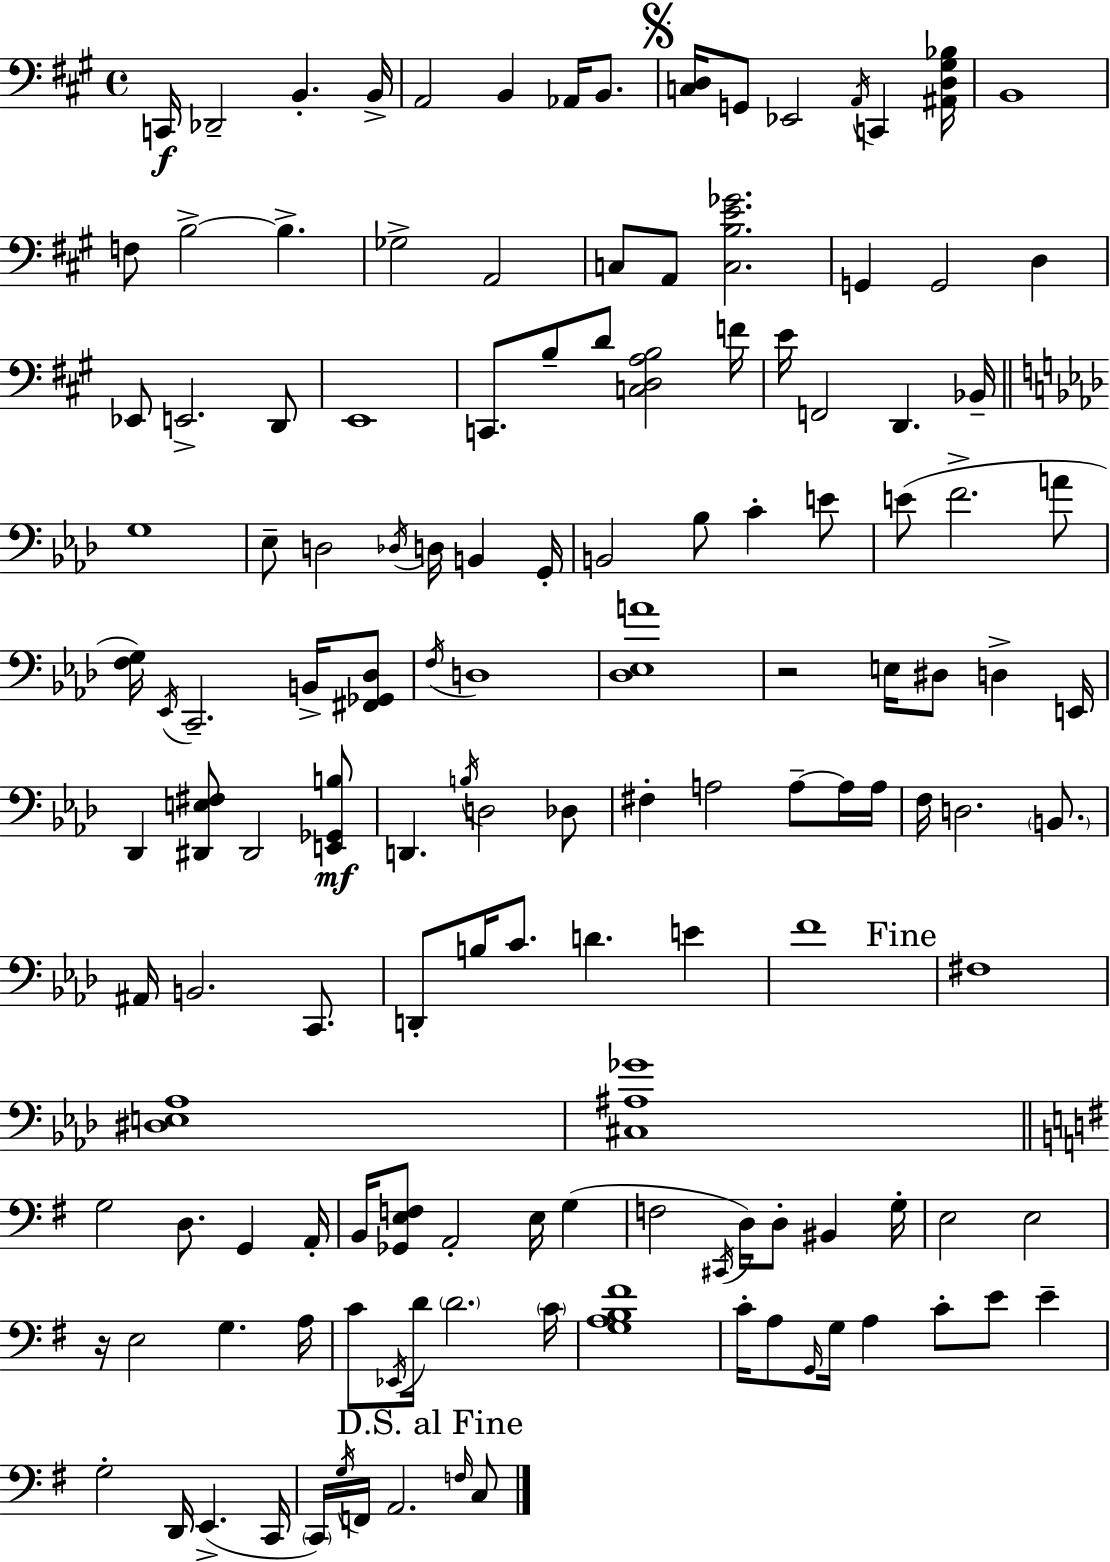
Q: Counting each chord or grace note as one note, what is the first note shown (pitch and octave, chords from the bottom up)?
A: C2